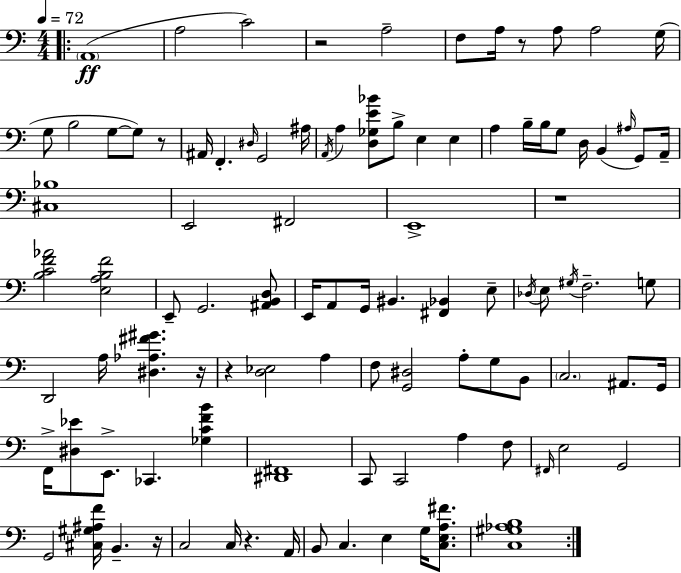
X:1
T:
M:4/4
L:1/8
Q:1/4=72
K:Am clef=bass
|: (!ff!A,,8 | A,4 C4) | z4 !tenuto!A,4 | F, A,/2 z A, A,4 (G,/2 |
G, B,4 G,- G,) z | ^A,,/2 .F,,3 {^D,/2} G,,4 ^A,/2 | {/A,,/2} A,2 [D,_G,E_B] !accent!=B, E,2 E,2 | A,2 !tenuto!B,/2 B,/2 G, D,/2 (B,,2 {^A,/2} G,,) !tenuto!=A,,/2 |
[^C,_B,]8 | E,,4 ^F,,4 | !accent!E,,8 | z8 |
[B,CF_A]4 [E,=A,B,F]4 | !tenuto!E,, G,,6 [^A,,B,,D,] | E,,/2 A,, G,,/2 ^B,,3 [^F,,_B,,]2 !tenuto!E, | {/_D,/2} E, {/^G,/2} !tenuto!F,6 =G, |
D,,4 A,/2 [^D,_A,^F^G]3 z/2 | z2 [D,_E,]4 A,2 | F, [G,,^D,]4 .A, G, B,, | C,6 ^A,,3/2 G,,/2 |
!accent!F,,/2 [^D,_E] !accent!=E,,3/2 _C,,3 [_G,=CFB]2 | [^D,,^F,,]8 | C,, C,,4 A,2 F, | {^F,,/2} E,4 G,,4 |
G,,4 [^C,^G,^A,F]/2 !tenuto!B,,3 z/2 | C,4 C,/2 z3 A,,/2 | B,, C,3 E,2 G,/2 [C,E,A,^F]3/2 | [C,^G,_A,B,]8 :|